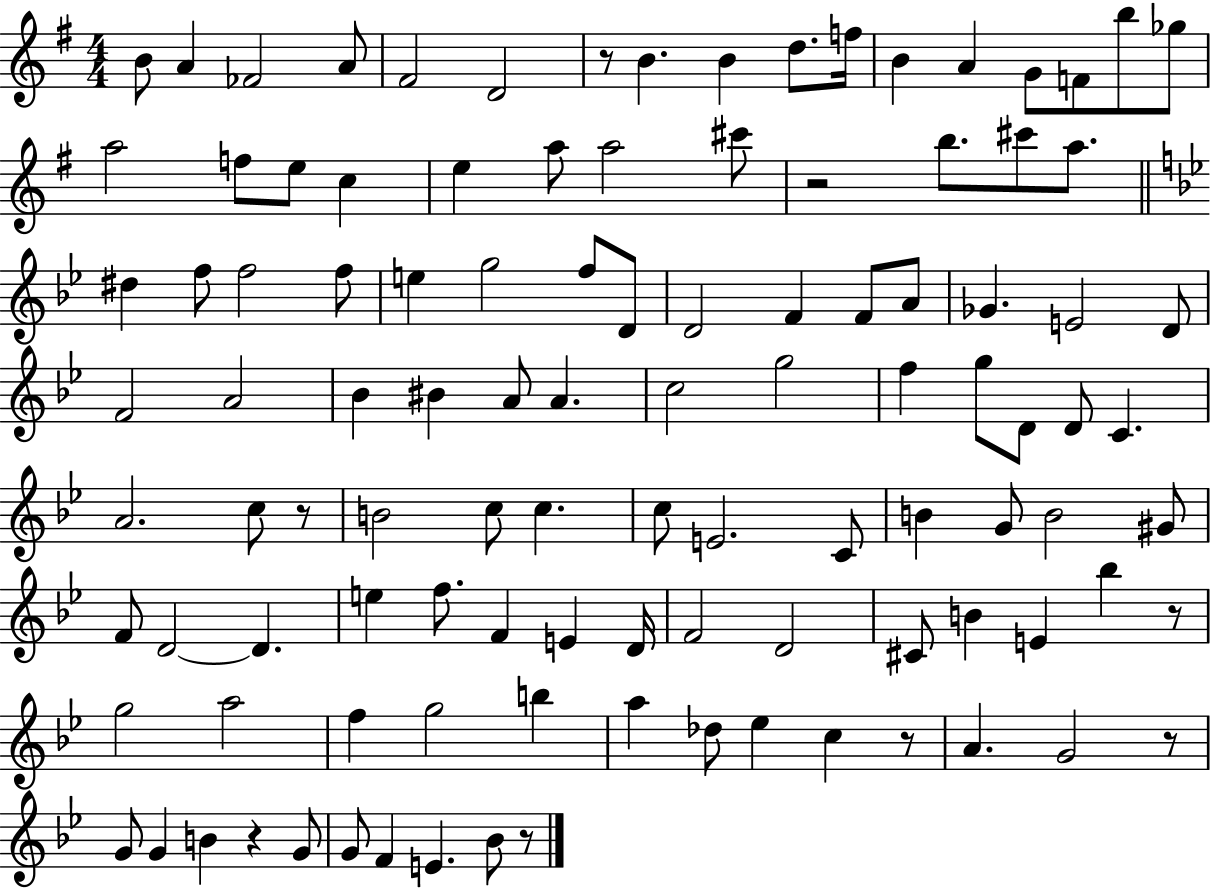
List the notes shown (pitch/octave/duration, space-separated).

B4/e A4/q Fb4/h A4/e F#4/h D4/h R/e B4/q. B4/q D5/e. F5/s B4/q A4/q G4/e F4/e B5/e Gb5/e A5/h F5/e E5/e C5/q E5/q A5/e A5/h C#6/e R/h B5/e. C#6/e A5/e. D#5/q F5/e F5/h F5/e E5/q G5/h F5/e D4/e D4/h F4/q F4/e A4/e Gb4/q. E4/h D4/e F4/h A4/h Bb4/q B#4/q A4/e A4/q. C5/h G5/h F5/q G5/e D4/e D4/e C4/q. A4/h. C5/e R/e B4/h C5/e C5/q. C5/e E4/h. C4/e B4/q G4/e B4/h G#4/e F4/e D4/h D4/q. E5/q F5/e. F4/q E4/q D4/s F4/h D4/h C#4/e B4/q E4/q Bb5/q R/e G5/h A5/h F5/q G5/h B5/q A5/q Db5/e Eb5/q C5/q R/e A4/q. G4/h R/e G4/e G4/q B4/q R/q G4/e G4/e F4/q E4/q. Bb4/e R/e